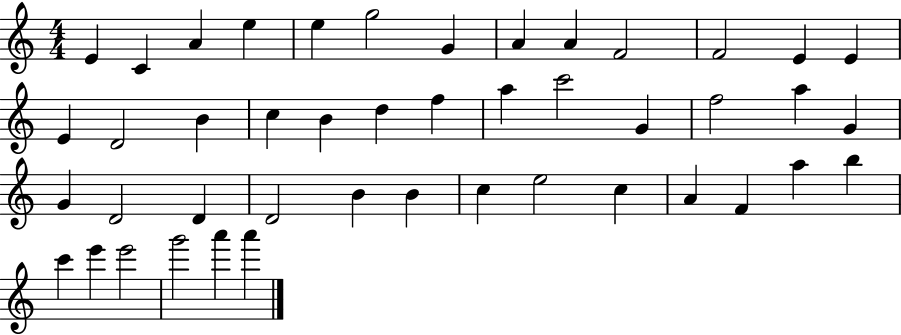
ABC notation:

X:1
T:
M:4/4
L:1/8
K:C
E2 C2 A2 e2 | e2 g4 G2 | A2 A2 F4 | F4 E2 E2 |
E2 D4 B2 | c2 B2 d2 f2 | a2 c'4 G2 | f4 a2 G2 |
G2 D4 D2 | D4 B2 B2 | c2 e4 c2 | A2 F2 a2 b2 |
c'2 e'2 e'4 | g'4 a'2 a'2 |]